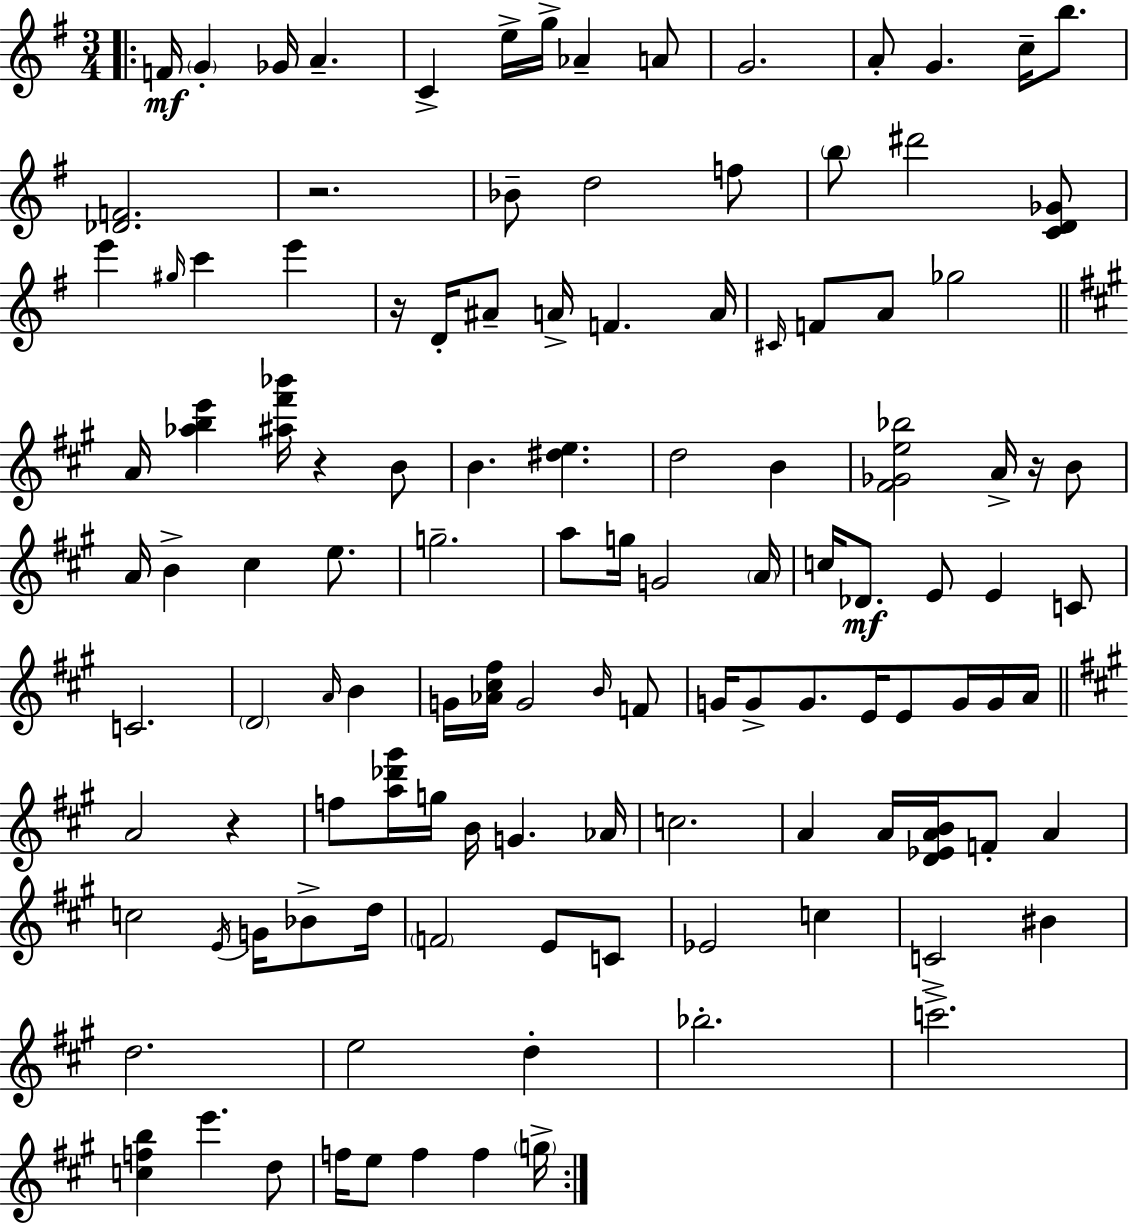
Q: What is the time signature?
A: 3/4